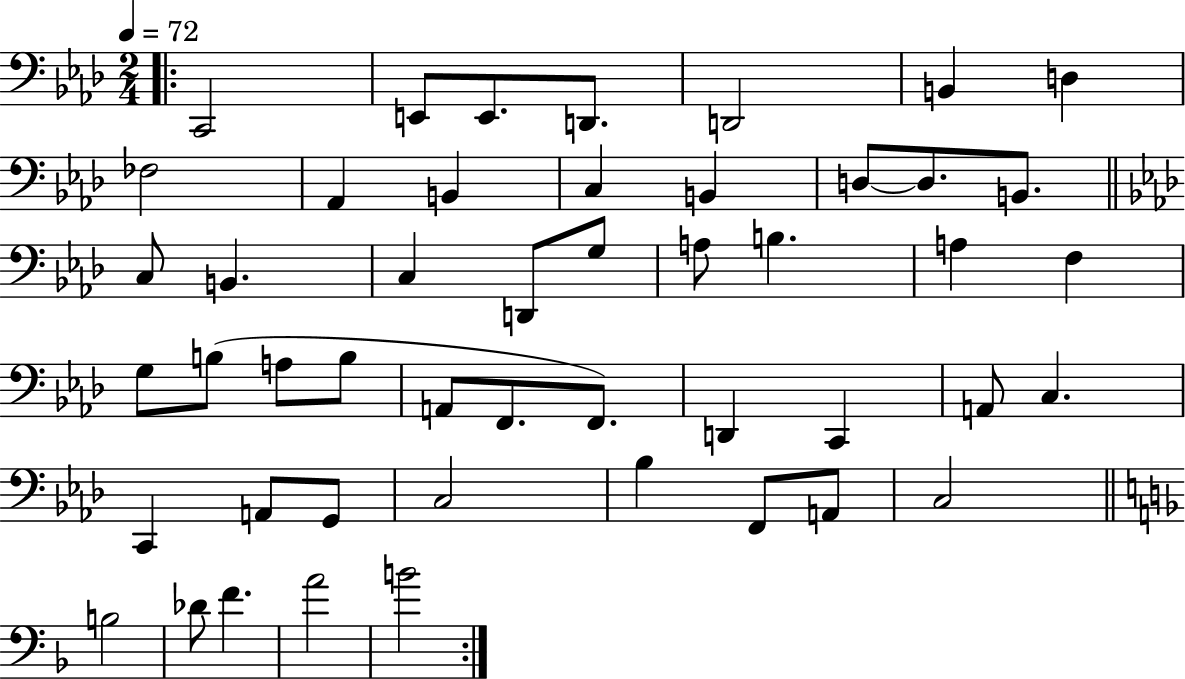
C2/h E2/e E2/e. D2/e. D2/h B2/q D3/q Fb3/h Ab2/q B2/q C3/q B2/q D3/e D3/e. B2/e. C3/e B2/q. C3/q D2/e G3/e A3/e B3/q. A3/q F3/q G3/e B3/e A3/e B3/e A2/e F2/e. F2/e. D2/q C2/q A2/e C3/q. C2/q A2/e G2/e C3/h Bb3/q F2/e A2/e C3/h B3/h Db4/e F4/q. A4/h B4/h